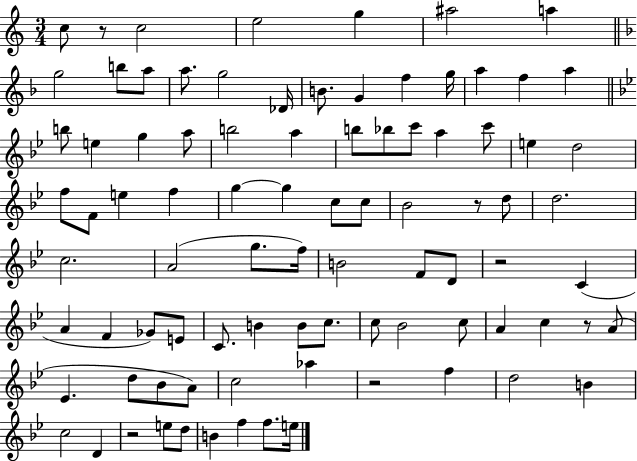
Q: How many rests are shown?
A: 6